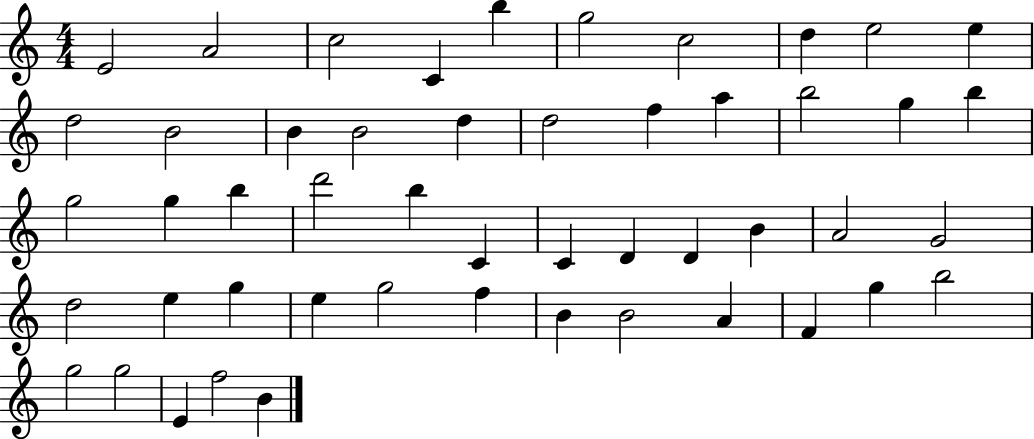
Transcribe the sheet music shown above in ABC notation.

X:1
T:
M:4/4
L:1/8
K:C
E4 A4 | c4 C2 b2 | g4 c4 | d2 e4 e2 |
d4 B4 | B2 B4 d2 | d4 f2 a2 | b4 g2 b2 |
g4 g2 b2 | d'4 b2 C2 | C2 D2 D2 B2 | A4 G4 |
d4 e2 g2 | e2 g4 f2 | B2 B4 A2 | F2 g2 b4 |
g4 g4 | E2 f4 B2 |]